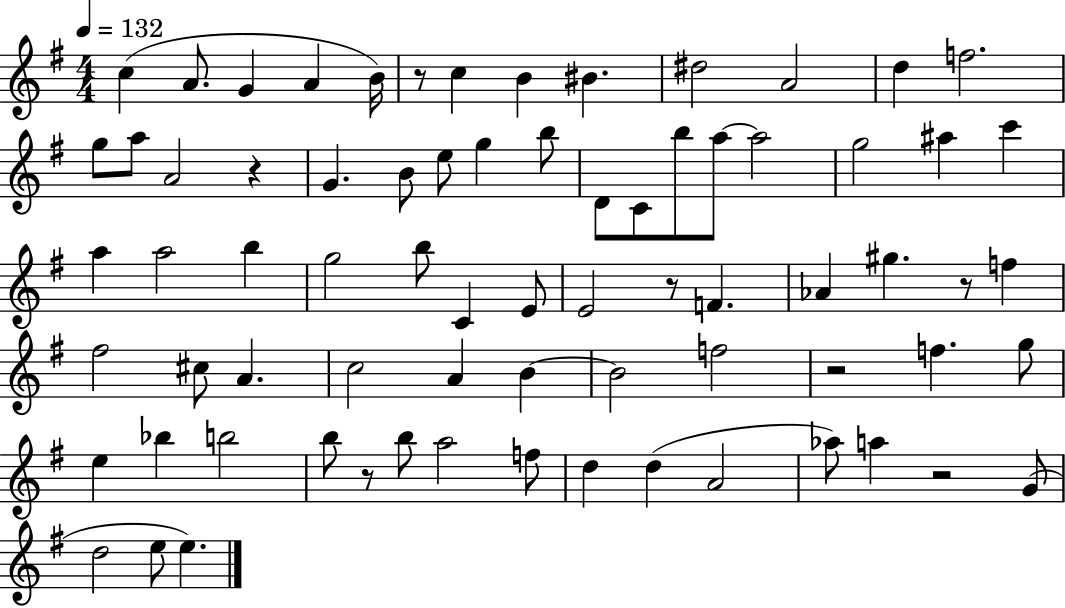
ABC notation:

X:1
T:
M:4/4
L:1/8
Q:1/4=132
K:G
(c2 A3/2 G2 A2 B/2) | z c2 B2 ^B3 | ^d4 A4 | d2 =f6 |
g a A4 z2 | G3 B e g2 b | D C b a- a4 | g4 ^a2 c'2 |
a2 a4 b2 | g4 b C2 E | E4 z =F3 | _A2 ^g3 z =f2 |
f4 ^c A3 | c4 A2 B2- | B4 =f4 | z4 =f3 g |
e2 _b2 =b4 | b z b a4 =f | d2 (d2 A4 | _a) =a2 z4 (G |
d4 e e3) |]